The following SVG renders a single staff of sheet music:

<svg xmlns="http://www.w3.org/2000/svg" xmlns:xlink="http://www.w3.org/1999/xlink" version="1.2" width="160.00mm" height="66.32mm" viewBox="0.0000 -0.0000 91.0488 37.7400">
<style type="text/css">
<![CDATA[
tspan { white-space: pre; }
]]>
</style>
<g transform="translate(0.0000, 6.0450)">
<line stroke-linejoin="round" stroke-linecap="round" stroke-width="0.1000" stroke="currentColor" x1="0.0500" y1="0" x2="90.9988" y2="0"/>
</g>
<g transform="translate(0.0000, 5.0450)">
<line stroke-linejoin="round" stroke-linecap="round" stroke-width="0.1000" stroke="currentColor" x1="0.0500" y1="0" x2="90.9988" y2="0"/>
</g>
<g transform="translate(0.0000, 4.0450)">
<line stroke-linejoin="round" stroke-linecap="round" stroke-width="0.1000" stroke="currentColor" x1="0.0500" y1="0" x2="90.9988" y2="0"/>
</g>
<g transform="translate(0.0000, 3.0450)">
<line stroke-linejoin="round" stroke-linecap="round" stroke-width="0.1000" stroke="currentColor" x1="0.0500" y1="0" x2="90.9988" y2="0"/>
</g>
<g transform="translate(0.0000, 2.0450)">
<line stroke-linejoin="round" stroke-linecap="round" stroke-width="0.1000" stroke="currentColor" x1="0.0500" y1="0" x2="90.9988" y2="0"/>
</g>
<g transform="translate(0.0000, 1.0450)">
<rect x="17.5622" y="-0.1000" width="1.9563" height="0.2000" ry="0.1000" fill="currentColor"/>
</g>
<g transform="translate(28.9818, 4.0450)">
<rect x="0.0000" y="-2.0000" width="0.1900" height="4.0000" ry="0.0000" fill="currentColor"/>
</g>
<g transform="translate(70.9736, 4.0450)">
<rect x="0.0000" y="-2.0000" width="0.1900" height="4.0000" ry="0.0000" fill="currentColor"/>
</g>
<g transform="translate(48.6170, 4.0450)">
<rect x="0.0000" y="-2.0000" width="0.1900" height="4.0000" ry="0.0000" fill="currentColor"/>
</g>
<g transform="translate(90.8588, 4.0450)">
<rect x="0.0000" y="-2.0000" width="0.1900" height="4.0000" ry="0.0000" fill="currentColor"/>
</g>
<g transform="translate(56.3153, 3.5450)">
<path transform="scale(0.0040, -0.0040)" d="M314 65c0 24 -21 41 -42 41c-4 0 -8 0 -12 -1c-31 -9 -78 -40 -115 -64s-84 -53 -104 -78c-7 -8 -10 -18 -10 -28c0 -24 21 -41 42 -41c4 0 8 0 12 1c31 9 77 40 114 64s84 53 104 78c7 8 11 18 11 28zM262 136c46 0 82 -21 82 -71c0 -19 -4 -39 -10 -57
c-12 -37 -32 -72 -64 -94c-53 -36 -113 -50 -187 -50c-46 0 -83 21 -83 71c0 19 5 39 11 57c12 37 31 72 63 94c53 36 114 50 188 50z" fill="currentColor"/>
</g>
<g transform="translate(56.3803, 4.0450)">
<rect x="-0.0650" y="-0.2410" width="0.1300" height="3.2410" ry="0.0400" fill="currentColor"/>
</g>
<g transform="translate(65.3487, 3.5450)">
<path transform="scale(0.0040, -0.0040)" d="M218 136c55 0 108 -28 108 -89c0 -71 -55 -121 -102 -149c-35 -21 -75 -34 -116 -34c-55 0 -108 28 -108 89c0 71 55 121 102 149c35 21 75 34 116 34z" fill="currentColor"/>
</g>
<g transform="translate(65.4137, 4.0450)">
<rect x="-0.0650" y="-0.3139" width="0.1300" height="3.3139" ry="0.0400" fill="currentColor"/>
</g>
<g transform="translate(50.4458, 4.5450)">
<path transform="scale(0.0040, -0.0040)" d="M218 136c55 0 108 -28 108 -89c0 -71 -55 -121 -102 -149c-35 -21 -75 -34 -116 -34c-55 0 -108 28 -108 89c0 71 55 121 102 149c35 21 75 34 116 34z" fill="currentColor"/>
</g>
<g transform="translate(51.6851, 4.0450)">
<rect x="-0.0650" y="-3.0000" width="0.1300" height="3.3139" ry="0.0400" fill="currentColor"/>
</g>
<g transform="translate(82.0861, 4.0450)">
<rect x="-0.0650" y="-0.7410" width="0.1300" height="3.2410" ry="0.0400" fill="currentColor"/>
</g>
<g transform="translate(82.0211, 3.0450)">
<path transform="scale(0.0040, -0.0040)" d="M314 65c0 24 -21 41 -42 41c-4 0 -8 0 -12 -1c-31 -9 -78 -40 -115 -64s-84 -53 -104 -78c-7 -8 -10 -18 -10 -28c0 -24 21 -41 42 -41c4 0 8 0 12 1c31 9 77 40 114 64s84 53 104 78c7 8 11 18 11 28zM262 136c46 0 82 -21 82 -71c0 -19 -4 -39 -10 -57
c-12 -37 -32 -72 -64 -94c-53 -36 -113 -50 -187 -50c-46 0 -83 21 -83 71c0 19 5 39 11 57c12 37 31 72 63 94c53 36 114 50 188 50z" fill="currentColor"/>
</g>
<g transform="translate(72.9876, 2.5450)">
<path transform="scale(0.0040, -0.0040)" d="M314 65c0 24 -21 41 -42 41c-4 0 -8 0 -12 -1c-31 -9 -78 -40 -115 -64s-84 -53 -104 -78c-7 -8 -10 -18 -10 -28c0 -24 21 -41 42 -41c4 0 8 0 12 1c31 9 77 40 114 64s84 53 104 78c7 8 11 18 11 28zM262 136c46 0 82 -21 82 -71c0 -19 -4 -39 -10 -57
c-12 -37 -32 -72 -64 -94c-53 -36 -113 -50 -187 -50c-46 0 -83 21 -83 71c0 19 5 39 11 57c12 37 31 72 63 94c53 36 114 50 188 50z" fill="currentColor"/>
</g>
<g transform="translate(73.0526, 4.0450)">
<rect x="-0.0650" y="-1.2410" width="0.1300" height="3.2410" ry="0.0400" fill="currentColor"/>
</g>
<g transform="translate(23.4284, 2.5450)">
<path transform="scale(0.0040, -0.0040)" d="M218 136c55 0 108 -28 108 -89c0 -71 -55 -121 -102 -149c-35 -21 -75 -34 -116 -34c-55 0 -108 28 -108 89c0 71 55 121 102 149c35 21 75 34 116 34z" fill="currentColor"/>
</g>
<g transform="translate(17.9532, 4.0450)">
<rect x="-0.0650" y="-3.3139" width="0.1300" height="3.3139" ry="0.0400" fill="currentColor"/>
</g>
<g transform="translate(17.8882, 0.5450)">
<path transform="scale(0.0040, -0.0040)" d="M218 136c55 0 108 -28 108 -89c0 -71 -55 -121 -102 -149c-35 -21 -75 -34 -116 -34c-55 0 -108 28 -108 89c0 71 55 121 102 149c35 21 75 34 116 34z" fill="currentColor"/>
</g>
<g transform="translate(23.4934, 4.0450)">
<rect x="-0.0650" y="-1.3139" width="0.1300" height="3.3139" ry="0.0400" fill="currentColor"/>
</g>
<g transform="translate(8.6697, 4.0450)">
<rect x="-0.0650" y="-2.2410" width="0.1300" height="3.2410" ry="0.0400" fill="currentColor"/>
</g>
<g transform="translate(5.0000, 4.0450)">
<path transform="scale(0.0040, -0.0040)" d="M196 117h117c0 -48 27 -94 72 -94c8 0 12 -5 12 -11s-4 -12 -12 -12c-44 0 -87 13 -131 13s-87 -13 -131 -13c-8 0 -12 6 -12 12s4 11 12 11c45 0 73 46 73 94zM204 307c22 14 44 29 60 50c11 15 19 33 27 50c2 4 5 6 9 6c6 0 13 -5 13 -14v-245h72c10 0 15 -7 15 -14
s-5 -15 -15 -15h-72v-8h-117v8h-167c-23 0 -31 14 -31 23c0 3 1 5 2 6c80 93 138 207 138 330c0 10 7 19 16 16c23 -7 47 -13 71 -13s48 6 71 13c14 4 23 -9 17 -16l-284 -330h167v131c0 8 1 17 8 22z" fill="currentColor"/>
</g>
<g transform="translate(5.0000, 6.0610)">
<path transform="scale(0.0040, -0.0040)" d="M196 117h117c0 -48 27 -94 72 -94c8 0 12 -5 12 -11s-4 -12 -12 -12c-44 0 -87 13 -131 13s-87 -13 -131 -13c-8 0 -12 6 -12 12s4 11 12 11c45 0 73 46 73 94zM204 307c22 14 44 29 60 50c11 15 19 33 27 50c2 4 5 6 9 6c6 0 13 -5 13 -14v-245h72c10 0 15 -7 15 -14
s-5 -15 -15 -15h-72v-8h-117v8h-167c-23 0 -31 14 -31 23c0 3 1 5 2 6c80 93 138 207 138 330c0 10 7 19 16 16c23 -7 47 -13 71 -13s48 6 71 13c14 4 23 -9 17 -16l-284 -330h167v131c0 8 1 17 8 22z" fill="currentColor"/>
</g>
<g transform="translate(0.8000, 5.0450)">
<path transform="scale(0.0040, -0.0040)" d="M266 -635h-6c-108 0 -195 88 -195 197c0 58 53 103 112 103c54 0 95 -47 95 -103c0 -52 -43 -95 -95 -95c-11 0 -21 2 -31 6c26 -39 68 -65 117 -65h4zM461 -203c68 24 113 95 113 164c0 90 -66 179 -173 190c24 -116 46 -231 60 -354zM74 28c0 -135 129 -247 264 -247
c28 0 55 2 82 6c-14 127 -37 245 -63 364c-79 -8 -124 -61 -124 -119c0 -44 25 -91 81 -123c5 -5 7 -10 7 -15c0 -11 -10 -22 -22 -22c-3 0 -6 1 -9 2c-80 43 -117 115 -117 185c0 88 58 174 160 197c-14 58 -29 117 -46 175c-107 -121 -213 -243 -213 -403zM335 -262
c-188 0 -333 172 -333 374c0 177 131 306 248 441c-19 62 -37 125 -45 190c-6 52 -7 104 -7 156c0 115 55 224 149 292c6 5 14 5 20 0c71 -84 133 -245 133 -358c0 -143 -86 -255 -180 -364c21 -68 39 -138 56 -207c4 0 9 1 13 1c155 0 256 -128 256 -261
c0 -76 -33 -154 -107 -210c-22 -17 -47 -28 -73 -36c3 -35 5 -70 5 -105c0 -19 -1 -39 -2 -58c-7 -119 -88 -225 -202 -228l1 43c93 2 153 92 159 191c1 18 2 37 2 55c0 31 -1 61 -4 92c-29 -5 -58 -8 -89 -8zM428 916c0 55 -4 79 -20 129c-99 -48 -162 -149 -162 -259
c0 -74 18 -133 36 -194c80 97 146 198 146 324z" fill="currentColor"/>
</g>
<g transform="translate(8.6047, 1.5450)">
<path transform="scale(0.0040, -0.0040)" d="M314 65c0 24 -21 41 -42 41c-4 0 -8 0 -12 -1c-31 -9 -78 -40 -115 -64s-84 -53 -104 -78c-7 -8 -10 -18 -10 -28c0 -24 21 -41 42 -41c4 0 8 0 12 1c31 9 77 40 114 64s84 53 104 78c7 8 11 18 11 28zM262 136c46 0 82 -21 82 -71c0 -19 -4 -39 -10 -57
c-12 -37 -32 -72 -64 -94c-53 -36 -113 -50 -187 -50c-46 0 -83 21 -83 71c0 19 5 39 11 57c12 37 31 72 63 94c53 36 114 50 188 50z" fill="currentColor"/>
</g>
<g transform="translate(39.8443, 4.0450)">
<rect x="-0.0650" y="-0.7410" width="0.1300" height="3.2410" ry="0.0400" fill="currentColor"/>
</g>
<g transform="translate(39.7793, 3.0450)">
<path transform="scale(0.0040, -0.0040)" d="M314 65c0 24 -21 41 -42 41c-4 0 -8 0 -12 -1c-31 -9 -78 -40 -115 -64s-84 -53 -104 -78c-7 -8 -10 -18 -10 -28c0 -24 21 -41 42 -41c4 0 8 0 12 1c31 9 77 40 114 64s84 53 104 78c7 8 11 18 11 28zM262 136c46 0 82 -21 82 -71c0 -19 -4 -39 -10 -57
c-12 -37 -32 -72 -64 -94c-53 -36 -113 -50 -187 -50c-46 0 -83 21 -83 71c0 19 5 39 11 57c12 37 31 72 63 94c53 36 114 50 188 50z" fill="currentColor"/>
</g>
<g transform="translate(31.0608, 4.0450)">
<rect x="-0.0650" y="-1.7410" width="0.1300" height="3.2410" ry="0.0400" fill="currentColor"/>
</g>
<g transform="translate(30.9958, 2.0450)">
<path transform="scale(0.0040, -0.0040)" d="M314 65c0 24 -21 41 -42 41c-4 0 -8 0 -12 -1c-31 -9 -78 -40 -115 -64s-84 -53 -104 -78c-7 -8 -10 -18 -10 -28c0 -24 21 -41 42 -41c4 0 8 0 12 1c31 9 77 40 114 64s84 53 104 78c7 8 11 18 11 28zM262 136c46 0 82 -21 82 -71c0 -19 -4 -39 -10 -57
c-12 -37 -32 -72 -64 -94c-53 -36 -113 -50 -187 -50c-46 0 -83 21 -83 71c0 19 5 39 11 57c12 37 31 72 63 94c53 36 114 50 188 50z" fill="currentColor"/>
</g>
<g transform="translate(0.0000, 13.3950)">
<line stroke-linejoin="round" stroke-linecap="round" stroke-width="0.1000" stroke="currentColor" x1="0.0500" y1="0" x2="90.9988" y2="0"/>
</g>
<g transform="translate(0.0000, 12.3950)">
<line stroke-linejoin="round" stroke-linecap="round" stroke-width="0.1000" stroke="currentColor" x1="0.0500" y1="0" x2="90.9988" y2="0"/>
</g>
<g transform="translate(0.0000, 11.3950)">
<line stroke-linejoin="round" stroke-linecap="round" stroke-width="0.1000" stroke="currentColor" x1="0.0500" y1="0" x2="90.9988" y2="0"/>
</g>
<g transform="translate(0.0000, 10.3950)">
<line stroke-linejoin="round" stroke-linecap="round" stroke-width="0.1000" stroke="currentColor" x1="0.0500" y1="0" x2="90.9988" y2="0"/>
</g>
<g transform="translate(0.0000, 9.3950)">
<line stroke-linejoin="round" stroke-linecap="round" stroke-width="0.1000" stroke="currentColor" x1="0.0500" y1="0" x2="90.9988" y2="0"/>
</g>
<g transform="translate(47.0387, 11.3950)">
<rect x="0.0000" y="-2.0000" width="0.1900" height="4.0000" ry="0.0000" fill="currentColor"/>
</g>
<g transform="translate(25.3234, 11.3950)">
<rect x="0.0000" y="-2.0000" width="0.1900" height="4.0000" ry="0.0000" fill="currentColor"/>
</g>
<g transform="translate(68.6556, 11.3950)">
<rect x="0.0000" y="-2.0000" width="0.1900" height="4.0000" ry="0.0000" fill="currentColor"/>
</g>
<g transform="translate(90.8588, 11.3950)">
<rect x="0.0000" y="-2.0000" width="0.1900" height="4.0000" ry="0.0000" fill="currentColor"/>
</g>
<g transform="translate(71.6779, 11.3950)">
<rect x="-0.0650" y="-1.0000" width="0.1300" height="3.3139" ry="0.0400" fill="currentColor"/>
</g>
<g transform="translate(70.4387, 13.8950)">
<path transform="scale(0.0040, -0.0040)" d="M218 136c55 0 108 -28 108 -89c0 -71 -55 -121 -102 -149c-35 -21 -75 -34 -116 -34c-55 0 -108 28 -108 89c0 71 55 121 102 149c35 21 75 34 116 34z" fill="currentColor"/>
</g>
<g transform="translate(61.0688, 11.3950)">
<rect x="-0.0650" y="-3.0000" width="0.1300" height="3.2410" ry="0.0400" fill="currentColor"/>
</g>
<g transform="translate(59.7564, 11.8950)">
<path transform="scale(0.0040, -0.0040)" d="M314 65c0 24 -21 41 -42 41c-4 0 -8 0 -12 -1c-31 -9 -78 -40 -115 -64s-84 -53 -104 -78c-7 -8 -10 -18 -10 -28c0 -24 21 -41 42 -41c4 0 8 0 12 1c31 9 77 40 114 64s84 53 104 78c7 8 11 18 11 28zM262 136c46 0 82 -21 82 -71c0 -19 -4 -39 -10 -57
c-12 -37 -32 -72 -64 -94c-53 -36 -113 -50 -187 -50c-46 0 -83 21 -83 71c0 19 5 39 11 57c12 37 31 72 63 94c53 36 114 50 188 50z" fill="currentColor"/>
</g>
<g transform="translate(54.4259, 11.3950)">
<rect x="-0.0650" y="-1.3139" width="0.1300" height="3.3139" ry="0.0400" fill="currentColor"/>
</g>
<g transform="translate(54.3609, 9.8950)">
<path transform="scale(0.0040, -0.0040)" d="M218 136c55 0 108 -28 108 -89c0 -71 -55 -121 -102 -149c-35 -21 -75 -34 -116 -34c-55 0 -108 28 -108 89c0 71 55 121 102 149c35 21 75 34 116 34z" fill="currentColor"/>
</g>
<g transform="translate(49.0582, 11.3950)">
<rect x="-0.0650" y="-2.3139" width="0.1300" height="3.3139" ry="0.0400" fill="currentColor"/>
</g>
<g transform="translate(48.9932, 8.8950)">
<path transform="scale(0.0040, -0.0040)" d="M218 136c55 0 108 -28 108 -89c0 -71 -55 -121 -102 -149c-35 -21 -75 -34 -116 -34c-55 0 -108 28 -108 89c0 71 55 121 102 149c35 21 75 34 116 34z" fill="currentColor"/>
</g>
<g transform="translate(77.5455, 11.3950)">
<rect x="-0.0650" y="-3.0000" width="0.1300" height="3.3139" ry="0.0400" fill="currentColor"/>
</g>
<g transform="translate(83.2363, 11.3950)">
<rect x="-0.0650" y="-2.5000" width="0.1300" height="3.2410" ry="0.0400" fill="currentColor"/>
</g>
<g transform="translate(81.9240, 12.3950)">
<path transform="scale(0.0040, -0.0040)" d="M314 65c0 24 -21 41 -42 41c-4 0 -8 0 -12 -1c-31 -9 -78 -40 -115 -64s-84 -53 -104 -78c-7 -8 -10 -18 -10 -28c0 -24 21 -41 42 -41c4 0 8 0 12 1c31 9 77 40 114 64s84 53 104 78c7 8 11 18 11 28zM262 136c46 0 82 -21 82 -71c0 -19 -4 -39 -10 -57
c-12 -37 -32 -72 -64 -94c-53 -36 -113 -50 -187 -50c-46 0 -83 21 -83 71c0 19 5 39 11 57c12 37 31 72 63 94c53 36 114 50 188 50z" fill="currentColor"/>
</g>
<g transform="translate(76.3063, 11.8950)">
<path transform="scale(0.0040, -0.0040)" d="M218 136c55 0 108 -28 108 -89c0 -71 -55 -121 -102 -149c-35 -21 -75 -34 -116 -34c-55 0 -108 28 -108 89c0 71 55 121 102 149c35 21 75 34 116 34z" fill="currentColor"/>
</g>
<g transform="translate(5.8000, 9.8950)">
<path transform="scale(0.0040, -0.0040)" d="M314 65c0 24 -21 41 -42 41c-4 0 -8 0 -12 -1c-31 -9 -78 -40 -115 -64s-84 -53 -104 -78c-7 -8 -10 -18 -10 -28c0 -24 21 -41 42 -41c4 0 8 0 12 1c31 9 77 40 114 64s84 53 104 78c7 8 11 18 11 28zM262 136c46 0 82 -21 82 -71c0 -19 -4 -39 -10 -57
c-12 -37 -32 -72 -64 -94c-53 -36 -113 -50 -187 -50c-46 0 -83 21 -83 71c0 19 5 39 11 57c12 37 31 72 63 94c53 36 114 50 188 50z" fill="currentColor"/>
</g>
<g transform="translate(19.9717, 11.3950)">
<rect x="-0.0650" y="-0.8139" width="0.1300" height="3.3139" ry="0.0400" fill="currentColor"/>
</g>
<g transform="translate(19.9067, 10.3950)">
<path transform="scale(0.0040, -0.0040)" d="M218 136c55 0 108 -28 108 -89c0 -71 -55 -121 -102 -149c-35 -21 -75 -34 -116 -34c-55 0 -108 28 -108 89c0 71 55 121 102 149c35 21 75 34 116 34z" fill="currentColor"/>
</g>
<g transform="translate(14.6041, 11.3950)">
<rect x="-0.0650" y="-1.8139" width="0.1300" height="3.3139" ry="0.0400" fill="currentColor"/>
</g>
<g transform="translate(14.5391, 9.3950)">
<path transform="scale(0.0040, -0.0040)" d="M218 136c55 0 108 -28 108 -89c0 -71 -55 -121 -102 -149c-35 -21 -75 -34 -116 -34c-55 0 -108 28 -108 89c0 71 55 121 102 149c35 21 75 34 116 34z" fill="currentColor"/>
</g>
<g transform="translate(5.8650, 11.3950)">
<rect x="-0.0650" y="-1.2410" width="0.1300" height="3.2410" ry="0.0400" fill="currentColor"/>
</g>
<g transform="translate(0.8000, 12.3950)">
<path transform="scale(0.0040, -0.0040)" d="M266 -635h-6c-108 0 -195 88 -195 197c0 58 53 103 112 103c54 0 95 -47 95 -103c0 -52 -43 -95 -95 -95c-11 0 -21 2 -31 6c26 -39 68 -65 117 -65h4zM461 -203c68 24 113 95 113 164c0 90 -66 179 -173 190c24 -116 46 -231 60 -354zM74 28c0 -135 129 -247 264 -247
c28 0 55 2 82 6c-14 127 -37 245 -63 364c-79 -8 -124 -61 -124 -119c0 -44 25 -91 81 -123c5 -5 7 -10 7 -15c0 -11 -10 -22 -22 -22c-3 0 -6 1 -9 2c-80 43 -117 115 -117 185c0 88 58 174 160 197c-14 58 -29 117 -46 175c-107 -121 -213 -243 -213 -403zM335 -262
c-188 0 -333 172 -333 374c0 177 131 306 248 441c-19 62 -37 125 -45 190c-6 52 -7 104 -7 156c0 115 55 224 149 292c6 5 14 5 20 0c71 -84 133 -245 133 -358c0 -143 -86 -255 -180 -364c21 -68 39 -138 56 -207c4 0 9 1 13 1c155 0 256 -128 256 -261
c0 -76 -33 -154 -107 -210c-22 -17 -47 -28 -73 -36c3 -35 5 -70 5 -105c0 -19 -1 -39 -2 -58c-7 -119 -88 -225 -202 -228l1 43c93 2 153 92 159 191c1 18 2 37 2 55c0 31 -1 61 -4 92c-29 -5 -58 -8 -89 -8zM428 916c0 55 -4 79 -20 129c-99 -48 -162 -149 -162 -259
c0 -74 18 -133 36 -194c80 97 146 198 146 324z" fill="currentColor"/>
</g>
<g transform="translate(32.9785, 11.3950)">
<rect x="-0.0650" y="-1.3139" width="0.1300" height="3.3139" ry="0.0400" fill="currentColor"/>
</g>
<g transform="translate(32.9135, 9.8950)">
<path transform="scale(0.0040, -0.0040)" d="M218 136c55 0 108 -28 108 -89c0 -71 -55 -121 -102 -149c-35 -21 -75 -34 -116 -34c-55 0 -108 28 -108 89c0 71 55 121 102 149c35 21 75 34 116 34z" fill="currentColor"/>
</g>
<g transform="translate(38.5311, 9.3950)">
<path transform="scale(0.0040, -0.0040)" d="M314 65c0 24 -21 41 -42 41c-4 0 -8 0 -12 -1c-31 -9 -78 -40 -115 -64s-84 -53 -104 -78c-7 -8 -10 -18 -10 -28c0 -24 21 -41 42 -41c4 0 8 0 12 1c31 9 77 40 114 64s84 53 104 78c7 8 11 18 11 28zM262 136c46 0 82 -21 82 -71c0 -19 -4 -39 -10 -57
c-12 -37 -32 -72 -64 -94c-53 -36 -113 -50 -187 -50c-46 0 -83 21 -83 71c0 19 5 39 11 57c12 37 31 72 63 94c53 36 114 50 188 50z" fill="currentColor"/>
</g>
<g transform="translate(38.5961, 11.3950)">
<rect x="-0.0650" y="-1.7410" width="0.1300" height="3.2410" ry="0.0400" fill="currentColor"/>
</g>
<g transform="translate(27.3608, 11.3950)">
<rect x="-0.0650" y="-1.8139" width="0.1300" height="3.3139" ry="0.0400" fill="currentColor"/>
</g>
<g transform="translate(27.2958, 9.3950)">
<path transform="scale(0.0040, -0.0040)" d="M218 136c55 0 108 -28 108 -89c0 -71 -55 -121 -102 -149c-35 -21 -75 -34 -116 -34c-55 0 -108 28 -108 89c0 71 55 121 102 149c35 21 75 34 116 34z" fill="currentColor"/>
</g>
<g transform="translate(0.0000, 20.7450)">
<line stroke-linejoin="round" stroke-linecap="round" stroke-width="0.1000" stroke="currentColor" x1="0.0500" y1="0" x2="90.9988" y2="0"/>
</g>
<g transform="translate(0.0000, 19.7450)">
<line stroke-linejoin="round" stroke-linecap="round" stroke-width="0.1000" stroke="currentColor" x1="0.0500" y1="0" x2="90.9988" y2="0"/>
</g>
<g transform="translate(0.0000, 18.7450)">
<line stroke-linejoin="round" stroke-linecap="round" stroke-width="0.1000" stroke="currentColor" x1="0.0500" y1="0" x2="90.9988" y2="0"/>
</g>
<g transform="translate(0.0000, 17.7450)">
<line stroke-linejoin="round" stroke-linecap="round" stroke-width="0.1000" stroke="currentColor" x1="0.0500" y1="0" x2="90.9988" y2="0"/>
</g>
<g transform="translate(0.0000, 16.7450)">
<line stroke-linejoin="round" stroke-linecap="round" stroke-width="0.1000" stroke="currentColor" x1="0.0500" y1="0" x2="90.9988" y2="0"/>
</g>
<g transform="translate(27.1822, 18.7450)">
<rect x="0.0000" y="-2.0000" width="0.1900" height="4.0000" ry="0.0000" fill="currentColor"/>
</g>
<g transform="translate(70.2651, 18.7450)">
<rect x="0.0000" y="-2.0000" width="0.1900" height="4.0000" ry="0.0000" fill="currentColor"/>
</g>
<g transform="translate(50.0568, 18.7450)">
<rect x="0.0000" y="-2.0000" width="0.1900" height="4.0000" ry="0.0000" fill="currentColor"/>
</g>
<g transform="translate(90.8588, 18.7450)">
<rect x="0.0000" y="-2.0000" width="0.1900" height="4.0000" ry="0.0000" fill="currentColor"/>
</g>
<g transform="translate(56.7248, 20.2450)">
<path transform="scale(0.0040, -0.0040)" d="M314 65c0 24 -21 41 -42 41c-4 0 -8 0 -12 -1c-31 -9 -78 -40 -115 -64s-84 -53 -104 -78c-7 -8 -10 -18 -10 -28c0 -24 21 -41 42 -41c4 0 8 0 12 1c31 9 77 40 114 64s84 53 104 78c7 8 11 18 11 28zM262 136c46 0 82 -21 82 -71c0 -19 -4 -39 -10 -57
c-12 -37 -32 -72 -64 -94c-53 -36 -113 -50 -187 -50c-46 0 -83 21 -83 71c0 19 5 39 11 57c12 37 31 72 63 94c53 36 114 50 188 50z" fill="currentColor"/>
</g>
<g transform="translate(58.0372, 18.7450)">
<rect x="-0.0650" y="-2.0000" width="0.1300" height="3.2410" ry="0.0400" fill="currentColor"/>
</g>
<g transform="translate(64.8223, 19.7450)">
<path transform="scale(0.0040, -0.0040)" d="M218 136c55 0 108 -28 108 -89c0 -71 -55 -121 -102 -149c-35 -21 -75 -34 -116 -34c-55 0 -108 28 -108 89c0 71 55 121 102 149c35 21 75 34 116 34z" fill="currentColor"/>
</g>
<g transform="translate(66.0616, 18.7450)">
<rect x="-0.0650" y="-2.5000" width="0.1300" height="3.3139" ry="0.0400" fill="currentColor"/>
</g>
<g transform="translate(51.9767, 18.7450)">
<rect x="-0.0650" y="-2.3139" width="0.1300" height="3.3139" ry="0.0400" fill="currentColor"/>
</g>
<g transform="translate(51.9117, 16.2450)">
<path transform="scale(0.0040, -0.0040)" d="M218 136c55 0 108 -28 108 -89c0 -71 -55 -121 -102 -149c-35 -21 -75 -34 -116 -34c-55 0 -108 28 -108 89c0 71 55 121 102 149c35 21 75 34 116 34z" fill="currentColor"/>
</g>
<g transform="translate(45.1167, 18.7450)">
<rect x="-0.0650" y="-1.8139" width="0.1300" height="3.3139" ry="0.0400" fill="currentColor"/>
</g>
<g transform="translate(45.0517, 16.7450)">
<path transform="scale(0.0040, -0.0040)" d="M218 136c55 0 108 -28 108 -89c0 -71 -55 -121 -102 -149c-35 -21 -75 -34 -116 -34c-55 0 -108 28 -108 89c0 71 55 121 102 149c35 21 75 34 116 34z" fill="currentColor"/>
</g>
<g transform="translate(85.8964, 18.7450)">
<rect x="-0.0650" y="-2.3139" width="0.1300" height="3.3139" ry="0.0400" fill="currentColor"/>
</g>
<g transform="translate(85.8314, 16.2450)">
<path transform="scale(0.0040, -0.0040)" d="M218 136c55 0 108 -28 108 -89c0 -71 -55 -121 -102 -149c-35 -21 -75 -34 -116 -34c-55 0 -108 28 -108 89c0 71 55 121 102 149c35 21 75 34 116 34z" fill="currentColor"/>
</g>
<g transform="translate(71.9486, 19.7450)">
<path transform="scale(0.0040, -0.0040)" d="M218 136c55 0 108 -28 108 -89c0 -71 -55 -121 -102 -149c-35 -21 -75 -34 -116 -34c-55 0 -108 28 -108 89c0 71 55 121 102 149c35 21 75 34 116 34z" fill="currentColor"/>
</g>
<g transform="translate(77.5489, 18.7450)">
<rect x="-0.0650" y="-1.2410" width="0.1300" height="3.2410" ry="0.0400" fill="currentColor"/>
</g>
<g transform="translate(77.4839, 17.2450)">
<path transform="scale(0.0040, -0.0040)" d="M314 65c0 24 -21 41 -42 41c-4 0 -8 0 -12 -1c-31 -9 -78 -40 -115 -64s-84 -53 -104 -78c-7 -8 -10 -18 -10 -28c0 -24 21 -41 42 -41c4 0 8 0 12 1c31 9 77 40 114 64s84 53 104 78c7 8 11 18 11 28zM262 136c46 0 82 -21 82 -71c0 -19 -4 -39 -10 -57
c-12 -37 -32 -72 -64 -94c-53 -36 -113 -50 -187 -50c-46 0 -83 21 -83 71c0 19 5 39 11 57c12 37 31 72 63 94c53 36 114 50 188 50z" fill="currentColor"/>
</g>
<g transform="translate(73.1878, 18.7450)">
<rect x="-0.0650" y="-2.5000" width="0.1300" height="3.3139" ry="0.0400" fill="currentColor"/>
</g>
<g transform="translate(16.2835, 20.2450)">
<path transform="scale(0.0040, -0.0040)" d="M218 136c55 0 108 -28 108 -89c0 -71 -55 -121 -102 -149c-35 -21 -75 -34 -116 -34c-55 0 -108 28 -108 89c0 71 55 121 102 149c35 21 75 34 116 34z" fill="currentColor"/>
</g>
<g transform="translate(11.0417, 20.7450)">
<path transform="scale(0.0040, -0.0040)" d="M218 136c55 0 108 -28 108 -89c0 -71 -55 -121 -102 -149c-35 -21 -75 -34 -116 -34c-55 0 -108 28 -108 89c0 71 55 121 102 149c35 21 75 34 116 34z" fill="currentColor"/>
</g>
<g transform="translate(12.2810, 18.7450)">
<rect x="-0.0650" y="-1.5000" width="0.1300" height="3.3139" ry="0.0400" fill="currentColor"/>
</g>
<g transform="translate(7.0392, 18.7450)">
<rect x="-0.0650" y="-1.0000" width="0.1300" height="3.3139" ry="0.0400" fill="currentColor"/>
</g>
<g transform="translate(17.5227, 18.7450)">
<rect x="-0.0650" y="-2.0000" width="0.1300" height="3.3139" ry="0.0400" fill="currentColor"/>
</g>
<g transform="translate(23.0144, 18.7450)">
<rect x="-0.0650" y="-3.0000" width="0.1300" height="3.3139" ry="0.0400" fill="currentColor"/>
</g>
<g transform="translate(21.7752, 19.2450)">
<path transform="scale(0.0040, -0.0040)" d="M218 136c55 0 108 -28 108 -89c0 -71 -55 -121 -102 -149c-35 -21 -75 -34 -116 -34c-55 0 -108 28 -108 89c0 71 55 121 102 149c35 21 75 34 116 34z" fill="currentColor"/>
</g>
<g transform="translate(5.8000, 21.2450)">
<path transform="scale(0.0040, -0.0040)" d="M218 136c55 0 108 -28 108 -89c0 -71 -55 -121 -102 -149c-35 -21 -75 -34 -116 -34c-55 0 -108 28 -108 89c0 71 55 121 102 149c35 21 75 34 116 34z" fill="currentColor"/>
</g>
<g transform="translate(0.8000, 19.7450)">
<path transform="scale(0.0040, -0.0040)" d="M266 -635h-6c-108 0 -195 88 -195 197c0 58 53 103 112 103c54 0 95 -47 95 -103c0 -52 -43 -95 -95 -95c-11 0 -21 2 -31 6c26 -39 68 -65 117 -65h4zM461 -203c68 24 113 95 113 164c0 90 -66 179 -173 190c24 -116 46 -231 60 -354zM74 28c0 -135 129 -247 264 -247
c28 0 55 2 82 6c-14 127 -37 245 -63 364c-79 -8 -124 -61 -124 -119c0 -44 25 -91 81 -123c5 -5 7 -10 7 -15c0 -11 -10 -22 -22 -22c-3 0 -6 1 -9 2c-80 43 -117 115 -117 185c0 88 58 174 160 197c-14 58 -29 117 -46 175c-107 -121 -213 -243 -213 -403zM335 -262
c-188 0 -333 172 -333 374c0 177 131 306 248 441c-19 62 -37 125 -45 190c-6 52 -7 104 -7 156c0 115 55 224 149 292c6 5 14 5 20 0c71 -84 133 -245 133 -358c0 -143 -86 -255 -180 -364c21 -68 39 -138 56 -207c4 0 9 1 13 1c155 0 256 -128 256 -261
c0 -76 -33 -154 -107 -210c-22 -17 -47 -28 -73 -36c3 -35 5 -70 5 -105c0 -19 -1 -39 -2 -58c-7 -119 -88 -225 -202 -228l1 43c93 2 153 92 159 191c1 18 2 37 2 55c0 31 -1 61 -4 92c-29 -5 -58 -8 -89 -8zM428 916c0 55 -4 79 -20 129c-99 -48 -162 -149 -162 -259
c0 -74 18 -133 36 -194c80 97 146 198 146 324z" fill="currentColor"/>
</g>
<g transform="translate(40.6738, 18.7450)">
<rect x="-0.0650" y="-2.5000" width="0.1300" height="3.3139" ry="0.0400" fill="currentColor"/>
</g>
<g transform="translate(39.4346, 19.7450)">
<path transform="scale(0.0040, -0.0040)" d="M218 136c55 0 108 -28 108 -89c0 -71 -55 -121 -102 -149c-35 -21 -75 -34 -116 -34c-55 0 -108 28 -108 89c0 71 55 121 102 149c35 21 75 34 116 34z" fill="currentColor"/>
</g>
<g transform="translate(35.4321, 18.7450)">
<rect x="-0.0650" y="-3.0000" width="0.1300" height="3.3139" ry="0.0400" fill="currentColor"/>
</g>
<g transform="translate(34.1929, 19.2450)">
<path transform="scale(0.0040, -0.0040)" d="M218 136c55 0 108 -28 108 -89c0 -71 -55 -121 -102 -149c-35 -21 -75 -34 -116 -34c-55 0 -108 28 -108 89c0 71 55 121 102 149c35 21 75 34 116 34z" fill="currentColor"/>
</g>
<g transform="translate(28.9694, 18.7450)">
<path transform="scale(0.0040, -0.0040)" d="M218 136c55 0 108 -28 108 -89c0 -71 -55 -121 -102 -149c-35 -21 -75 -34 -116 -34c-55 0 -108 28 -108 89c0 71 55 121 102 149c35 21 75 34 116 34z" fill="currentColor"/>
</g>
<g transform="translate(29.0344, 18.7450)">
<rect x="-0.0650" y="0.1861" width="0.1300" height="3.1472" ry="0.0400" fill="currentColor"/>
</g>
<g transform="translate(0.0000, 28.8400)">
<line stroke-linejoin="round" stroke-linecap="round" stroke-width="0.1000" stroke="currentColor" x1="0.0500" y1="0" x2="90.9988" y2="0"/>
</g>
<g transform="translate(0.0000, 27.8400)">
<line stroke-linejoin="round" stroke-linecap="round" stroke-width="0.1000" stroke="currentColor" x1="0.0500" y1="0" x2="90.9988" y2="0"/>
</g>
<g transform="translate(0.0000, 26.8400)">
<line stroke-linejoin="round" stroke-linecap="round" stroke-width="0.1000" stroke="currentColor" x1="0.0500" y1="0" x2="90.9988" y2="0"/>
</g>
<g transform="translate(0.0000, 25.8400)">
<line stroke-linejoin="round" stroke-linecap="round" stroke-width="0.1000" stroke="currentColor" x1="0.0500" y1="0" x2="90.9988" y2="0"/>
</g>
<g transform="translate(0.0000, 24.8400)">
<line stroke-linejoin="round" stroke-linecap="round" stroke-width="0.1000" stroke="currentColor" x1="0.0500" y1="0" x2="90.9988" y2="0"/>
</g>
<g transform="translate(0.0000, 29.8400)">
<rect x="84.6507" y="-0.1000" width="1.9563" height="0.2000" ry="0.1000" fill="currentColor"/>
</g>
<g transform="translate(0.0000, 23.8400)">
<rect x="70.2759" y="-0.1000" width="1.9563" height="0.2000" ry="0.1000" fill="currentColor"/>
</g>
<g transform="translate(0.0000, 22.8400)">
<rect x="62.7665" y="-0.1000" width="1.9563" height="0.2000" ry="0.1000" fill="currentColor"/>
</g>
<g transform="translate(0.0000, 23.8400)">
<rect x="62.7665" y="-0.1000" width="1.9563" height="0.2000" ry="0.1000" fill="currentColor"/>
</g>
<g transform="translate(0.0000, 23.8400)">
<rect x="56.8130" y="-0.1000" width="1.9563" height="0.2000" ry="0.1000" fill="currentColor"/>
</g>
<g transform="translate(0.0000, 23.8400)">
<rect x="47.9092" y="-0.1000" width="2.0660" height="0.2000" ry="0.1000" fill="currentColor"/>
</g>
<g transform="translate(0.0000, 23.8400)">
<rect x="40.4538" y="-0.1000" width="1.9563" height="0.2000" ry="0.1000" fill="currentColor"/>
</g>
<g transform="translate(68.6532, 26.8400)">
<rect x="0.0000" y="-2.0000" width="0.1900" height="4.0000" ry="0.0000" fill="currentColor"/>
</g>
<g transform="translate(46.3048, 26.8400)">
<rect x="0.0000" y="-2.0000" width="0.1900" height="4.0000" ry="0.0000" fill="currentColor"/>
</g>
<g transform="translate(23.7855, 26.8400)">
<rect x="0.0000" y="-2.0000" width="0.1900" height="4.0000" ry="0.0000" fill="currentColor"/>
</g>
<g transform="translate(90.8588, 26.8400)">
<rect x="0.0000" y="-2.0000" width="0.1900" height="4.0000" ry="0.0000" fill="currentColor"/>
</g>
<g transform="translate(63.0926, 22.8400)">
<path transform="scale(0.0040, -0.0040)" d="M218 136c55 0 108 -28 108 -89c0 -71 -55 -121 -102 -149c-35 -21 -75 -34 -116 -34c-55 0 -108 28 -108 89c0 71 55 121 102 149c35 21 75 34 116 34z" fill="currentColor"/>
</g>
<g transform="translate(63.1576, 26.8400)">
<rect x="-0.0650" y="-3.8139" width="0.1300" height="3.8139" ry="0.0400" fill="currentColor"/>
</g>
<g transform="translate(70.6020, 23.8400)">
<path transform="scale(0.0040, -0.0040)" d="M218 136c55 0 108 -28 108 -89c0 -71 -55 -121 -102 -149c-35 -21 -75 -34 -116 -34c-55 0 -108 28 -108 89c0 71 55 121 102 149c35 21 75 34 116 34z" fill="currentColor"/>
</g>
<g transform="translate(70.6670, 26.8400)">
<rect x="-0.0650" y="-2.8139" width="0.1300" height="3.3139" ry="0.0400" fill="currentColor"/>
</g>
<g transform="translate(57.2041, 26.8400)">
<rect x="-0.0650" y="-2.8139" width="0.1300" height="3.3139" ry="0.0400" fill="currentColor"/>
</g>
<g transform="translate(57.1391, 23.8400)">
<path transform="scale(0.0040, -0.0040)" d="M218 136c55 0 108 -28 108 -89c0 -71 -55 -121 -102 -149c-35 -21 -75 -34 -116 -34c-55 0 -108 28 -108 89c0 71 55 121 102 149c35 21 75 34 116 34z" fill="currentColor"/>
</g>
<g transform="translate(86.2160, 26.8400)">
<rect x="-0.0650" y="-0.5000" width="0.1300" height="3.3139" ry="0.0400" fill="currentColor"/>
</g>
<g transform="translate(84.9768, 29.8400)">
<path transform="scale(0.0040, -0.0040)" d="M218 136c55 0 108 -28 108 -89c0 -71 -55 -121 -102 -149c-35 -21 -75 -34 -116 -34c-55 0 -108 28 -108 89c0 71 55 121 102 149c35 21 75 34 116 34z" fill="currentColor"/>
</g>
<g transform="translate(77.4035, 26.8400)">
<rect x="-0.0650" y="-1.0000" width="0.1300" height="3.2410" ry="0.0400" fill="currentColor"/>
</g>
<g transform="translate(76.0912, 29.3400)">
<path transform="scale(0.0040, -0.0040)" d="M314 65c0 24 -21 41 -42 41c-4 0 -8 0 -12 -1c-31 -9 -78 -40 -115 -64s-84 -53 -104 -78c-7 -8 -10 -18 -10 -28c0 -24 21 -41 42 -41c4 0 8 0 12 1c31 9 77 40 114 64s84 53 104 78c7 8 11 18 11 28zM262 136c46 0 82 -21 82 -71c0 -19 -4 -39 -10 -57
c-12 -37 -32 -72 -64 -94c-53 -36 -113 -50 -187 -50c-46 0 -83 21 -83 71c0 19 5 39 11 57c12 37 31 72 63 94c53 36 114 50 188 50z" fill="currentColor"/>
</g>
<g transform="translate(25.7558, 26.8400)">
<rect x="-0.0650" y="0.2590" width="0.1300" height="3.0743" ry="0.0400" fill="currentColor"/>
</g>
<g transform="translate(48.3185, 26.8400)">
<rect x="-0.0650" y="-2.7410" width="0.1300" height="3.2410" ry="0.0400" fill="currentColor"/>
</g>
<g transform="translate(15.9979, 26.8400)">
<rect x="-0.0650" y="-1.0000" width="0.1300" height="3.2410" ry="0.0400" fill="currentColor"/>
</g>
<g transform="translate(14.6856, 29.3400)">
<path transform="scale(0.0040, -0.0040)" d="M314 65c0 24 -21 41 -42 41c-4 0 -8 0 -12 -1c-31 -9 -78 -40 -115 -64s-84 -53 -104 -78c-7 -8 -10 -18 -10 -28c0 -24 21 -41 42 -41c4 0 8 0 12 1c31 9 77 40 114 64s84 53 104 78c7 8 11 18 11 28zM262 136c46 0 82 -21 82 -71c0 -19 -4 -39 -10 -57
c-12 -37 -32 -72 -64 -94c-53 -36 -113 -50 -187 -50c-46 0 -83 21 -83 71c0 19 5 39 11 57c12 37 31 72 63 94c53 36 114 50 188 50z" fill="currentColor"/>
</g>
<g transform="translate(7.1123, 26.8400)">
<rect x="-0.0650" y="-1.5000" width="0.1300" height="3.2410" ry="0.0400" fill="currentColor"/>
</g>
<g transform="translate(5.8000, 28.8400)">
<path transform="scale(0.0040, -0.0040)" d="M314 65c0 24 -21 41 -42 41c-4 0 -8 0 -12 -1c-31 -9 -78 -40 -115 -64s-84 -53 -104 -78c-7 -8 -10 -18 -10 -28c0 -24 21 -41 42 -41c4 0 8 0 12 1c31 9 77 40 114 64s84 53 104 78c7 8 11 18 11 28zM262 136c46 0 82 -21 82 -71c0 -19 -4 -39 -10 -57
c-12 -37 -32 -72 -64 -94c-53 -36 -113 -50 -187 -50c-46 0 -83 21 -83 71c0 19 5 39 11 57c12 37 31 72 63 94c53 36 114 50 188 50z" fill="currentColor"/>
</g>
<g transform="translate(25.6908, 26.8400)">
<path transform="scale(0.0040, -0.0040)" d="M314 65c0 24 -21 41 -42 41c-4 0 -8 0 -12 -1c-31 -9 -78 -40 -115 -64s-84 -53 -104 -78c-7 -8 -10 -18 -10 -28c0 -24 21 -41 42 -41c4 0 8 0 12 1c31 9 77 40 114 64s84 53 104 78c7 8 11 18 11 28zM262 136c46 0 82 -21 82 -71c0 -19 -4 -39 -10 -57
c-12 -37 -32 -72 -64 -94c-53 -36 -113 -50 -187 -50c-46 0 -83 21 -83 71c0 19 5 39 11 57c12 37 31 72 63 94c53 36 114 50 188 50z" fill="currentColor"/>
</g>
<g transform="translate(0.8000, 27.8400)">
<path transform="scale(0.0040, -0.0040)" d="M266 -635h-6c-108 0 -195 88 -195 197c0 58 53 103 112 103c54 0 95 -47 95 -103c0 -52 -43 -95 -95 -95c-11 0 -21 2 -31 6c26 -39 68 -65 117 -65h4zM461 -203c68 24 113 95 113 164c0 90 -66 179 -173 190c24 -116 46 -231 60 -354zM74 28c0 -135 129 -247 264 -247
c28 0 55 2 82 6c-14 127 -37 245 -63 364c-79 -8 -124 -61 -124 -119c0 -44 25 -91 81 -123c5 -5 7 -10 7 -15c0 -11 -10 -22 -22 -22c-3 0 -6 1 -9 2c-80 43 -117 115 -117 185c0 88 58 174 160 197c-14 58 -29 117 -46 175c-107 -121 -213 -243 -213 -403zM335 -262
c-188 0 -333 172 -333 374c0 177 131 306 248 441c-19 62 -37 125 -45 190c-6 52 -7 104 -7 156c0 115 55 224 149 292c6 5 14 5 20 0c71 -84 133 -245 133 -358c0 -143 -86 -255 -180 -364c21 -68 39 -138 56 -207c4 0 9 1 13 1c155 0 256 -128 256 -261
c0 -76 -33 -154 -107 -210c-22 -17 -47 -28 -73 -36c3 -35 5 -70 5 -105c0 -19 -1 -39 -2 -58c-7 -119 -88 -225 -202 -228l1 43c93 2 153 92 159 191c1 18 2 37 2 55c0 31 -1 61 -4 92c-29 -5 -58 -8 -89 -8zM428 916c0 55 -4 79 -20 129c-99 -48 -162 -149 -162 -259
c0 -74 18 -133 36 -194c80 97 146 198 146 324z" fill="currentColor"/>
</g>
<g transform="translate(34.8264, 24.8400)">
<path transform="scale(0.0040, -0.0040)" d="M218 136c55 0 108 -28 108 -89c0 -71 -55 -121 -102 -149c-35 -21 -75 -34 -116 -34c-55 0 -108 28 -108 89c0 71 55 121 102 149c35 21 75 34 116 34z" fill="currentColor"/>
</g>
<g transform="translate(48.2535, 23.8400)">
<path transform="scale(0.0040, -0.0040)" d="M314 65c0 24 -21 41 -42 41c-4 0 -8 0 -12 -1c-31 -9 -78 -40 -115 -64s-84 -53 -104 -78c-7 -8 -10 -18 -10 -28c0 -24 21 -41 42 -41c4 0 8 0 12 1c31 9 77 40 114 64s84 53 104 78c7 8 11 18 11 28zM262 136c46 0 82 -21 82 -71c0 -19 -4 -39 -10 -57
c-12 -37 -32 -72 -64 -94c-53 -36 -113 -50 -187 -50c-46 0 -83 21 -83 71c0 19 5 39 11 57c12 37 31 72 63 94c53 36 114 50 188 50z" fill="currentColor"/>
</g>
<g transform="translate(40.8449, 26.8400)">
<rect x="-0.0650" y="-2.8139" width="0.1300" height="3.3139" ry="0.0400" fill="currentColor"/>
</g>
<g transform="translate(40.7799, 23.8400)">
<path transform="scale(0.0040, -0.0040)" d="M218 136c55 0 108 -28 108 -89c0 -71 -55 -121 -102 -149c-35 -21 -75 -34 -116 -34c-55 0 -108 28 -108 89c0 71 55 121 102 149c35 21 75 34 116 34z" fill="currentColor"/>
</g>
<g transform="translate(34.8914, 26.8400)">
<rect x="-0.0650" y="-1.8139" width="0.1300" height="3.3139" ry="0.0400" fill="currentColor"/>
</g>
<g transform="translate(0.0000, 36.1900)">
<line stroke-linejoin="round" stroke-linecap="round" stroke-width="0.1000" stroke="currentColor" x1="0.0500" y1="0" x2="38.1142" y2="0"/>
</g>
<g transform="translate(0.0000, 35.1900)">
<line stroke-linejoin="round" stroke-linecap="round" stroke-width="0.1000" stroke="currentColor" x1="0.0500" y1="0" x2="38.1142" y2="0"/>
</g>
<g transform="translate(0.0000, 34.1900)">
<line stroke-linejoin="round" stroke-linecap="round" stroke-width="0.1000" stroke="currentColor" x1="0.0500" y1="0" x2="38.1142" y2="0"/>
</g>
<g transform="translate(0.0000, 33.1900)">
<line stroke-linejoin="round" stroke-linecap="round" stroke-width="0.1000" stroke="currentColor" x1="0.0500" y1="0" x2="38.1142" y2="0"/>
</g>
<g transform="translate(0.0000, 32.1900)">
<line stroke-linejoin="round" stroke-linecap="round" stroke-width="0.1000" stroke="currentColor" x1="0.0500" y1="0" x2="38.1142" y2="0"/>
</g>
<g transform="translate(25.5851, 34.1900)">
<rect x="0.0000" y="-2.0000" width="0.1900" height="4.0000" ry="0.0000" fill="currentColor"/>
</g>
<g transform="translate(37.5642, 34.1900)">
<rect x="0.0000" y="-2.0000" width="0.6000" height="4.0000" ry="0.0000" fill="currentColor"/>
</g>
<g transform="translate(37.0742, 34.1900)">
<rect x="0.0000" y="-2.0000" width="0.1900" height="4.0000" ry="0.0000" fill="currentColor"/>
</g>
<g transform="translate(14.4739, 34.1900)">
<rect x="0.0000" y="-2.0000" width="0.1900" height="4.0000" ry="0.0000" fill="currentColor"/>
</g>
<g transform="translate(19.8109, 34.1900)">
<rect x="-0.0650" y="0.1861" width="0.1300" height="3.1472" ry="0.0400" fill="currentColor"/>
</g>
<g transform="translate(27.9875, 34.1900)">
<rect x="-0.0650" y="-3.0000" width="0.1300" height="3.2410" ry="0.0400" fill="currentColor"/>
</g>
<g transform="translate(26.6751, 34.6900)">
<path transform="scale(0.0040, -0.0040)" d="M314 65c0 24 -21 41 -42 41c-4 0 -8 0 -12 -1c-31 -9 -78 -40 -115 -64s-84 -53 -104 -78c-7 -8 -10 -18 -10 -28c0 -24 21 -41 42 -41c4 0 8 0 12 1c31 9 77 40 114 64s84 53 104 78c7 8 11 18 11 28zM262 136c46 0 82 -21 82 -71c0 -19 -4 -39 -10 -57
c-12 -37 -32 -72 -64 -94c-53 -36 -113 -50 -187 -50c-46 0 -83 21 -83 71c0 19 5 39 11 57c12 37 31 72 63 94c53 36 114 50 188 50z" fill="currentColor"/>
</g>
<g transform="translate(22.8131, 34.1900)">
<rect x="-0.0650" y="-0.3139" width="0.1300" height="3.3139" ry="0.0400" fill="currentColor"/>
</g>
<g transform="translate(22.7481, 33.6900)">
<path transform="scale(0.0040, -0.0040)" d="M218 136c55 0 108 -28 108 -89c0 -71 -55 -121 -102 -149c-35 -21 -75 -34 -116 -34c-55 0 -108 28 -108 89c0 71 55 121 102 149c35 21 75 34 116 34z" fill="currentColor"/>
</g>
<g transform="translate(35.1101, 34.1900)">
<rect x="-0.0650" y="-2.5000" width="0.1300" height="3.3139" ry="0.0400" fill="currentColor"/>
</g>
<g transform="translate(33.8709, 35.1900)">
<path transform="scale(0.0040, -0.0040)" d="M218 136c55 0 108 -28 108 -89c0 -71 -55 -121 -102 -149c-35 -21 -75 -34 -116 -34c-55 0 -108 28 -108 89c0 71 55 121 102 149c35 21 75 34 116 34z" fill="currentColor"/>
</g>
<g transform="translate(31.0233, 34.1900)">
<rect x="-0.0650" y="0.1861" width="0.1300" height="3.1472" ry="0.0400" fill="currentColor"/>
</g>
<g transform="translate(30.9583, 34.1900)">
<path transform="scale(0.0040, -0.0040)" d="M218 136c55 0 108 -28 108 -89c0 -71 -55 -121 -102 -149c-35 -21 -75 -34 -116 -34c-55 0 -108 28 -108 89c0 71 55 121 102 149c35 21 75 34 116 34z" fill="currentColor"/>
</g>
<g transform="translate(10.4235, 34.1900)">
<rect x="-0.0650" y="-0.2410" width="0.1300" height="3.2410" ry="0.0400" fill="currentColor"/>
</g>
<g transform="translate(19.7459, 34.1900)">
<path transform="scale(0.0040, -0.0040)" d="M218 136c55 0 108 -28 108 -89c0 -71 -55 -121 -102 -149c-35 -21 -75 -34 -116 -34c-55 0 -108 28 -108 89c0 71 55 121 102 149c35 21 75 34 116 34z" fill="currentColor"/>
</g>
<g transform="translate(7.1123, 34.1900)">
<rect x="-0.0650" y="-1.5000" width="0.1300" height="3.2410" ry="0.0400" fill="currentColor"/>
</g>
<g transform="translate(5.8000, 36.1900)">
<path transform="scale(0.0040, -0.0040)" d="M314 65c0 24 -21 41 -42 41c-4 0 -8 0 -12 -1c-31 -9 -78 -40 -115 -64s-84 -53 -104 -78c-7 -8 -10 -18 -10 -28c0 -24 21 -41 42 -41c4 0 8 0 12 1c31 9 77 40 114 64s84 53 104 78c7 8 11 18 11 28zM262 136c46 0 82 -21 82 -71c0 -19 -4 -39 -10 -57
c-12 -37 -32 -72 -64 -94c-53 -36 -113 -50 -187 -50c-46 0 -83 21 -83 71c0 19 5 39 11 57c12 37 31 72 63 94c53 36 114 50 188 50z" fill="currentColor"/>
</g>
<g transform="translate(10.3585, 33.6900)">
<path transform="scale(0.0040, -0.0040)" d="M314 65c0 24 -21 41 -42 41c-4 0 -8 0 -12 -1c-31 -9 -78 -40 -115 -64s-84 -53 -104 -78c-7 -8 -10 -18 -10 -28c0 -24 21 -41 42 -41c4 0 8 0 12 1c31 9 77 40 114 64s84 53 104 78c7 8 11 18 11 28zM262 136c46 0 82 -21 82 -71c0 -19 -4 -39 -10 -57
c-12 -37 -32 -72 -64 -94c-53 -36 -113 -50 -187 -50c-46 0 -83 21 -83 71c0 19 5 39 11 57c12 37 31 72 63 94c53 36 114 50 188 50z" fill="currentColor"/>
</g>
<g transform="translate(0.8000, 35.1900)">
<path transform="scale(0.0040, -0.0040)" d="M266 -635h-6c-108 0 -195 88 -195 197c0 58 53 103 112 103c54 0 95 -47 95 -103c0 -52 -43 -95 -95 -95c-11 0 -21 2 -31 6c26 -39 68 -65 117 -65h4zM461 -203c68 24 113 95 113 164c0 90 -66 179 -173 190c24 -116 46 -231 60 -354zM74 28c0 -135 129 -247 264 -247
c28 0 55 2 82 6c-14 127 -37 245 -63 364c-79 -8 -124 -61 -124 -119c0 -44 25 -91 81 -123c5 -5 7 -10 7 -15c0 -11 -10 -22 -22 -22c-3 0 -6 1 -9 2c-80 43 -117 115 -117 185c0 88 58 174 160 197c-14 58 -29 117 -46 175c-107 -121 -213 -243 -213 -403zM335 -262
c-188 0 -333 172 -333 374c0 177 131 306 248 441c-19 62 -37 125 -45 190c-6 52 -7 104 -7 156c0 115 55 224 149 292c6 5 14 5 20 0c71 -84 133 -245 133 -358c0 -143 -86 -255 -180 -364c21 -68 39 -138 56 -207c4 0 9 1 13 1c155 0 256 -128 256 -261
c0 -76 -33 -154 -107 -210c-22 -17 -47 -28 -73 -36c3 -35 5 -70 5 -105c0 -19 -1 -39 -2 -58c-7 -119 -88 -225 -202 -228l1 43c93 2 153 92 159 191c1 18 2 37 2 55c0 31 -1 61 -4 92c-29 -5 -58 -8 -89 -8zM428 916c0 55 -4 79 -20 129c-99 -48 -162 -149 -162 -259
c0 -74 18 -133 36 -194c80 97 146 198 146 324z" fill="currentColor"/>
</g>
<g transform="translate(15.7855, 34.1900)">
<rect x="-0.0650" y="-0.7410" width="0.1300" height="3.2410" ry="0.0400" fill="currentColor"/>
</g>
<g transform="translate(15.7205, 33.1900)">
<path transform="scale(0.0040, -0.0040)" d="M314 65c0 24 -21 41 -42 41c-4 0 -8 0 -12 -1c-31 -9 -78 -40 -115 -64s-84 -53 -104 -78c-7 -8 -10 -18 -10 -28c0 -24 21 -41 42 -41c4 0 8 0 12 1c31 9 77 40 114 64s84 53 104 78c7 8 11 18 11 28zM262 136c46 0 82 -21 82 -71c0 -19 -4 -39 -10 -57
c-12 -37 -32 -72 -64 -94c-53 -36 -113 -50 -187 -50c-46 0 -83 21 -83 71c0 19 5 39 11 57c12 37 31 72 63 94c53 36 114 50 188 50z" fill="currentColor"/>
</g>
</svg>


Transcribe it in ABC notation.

X:1
T:
M:4/4
L:1/8
K:C
g4 b2 e2 | f4 d4 | A2 c4 c2 | e4 d4 |
e4 f2 d2 | f2 e2 f4 | g2 e2 A4 | D2 A2 G4 |
D2 E2 F2 A2 | B2 A2 G2 f2 | g2 F4 G2 | G2 e4 g2 |
E4 D4 | B4 f2 a2 | a4 a2 c'2 | a2 D4 C2 |
E4 c4 | d4 B2 c2 | A4 B2 G2 |]